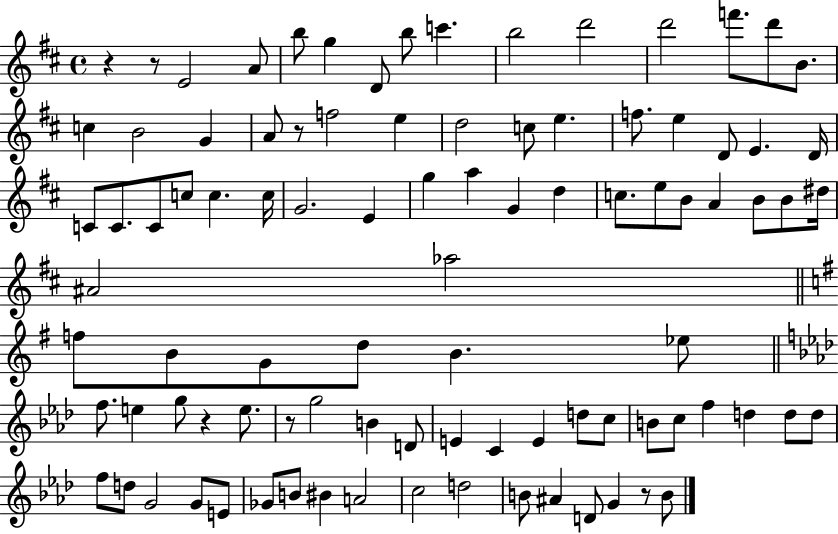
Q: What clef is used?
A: treble